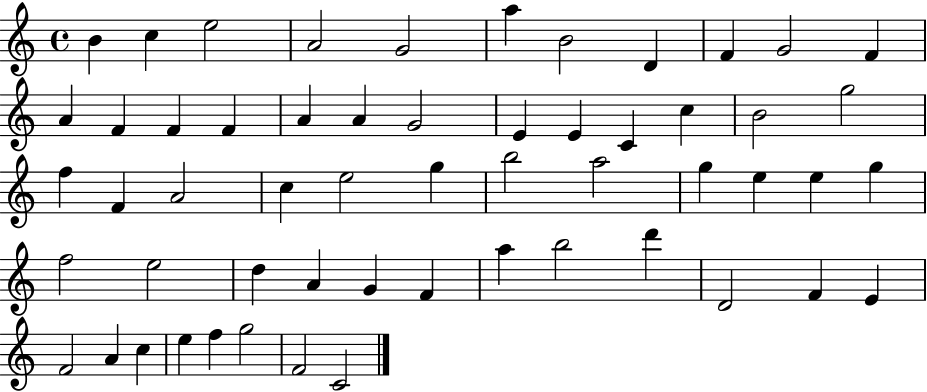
X:1
T:
M:C
L:1/8
K:C
B2 c2 e4 | A4 G4 | a2 B4 D2 | F2 G4 F2 |
A2 F2 F2 F2 | A2 A2 G4 | E2 E2 C2 c2 | B4 g4 |
f2 F2 A4 | c2 e4 g2 | b4 a4 | g2 e2 e2 g2 |
f4 e4 | d2 A2 G2 F2 | a2 b4 d'2 | D4 F2 E2 |
F4 A2 c2 | e2 f2 g4 | F4 C4 |]